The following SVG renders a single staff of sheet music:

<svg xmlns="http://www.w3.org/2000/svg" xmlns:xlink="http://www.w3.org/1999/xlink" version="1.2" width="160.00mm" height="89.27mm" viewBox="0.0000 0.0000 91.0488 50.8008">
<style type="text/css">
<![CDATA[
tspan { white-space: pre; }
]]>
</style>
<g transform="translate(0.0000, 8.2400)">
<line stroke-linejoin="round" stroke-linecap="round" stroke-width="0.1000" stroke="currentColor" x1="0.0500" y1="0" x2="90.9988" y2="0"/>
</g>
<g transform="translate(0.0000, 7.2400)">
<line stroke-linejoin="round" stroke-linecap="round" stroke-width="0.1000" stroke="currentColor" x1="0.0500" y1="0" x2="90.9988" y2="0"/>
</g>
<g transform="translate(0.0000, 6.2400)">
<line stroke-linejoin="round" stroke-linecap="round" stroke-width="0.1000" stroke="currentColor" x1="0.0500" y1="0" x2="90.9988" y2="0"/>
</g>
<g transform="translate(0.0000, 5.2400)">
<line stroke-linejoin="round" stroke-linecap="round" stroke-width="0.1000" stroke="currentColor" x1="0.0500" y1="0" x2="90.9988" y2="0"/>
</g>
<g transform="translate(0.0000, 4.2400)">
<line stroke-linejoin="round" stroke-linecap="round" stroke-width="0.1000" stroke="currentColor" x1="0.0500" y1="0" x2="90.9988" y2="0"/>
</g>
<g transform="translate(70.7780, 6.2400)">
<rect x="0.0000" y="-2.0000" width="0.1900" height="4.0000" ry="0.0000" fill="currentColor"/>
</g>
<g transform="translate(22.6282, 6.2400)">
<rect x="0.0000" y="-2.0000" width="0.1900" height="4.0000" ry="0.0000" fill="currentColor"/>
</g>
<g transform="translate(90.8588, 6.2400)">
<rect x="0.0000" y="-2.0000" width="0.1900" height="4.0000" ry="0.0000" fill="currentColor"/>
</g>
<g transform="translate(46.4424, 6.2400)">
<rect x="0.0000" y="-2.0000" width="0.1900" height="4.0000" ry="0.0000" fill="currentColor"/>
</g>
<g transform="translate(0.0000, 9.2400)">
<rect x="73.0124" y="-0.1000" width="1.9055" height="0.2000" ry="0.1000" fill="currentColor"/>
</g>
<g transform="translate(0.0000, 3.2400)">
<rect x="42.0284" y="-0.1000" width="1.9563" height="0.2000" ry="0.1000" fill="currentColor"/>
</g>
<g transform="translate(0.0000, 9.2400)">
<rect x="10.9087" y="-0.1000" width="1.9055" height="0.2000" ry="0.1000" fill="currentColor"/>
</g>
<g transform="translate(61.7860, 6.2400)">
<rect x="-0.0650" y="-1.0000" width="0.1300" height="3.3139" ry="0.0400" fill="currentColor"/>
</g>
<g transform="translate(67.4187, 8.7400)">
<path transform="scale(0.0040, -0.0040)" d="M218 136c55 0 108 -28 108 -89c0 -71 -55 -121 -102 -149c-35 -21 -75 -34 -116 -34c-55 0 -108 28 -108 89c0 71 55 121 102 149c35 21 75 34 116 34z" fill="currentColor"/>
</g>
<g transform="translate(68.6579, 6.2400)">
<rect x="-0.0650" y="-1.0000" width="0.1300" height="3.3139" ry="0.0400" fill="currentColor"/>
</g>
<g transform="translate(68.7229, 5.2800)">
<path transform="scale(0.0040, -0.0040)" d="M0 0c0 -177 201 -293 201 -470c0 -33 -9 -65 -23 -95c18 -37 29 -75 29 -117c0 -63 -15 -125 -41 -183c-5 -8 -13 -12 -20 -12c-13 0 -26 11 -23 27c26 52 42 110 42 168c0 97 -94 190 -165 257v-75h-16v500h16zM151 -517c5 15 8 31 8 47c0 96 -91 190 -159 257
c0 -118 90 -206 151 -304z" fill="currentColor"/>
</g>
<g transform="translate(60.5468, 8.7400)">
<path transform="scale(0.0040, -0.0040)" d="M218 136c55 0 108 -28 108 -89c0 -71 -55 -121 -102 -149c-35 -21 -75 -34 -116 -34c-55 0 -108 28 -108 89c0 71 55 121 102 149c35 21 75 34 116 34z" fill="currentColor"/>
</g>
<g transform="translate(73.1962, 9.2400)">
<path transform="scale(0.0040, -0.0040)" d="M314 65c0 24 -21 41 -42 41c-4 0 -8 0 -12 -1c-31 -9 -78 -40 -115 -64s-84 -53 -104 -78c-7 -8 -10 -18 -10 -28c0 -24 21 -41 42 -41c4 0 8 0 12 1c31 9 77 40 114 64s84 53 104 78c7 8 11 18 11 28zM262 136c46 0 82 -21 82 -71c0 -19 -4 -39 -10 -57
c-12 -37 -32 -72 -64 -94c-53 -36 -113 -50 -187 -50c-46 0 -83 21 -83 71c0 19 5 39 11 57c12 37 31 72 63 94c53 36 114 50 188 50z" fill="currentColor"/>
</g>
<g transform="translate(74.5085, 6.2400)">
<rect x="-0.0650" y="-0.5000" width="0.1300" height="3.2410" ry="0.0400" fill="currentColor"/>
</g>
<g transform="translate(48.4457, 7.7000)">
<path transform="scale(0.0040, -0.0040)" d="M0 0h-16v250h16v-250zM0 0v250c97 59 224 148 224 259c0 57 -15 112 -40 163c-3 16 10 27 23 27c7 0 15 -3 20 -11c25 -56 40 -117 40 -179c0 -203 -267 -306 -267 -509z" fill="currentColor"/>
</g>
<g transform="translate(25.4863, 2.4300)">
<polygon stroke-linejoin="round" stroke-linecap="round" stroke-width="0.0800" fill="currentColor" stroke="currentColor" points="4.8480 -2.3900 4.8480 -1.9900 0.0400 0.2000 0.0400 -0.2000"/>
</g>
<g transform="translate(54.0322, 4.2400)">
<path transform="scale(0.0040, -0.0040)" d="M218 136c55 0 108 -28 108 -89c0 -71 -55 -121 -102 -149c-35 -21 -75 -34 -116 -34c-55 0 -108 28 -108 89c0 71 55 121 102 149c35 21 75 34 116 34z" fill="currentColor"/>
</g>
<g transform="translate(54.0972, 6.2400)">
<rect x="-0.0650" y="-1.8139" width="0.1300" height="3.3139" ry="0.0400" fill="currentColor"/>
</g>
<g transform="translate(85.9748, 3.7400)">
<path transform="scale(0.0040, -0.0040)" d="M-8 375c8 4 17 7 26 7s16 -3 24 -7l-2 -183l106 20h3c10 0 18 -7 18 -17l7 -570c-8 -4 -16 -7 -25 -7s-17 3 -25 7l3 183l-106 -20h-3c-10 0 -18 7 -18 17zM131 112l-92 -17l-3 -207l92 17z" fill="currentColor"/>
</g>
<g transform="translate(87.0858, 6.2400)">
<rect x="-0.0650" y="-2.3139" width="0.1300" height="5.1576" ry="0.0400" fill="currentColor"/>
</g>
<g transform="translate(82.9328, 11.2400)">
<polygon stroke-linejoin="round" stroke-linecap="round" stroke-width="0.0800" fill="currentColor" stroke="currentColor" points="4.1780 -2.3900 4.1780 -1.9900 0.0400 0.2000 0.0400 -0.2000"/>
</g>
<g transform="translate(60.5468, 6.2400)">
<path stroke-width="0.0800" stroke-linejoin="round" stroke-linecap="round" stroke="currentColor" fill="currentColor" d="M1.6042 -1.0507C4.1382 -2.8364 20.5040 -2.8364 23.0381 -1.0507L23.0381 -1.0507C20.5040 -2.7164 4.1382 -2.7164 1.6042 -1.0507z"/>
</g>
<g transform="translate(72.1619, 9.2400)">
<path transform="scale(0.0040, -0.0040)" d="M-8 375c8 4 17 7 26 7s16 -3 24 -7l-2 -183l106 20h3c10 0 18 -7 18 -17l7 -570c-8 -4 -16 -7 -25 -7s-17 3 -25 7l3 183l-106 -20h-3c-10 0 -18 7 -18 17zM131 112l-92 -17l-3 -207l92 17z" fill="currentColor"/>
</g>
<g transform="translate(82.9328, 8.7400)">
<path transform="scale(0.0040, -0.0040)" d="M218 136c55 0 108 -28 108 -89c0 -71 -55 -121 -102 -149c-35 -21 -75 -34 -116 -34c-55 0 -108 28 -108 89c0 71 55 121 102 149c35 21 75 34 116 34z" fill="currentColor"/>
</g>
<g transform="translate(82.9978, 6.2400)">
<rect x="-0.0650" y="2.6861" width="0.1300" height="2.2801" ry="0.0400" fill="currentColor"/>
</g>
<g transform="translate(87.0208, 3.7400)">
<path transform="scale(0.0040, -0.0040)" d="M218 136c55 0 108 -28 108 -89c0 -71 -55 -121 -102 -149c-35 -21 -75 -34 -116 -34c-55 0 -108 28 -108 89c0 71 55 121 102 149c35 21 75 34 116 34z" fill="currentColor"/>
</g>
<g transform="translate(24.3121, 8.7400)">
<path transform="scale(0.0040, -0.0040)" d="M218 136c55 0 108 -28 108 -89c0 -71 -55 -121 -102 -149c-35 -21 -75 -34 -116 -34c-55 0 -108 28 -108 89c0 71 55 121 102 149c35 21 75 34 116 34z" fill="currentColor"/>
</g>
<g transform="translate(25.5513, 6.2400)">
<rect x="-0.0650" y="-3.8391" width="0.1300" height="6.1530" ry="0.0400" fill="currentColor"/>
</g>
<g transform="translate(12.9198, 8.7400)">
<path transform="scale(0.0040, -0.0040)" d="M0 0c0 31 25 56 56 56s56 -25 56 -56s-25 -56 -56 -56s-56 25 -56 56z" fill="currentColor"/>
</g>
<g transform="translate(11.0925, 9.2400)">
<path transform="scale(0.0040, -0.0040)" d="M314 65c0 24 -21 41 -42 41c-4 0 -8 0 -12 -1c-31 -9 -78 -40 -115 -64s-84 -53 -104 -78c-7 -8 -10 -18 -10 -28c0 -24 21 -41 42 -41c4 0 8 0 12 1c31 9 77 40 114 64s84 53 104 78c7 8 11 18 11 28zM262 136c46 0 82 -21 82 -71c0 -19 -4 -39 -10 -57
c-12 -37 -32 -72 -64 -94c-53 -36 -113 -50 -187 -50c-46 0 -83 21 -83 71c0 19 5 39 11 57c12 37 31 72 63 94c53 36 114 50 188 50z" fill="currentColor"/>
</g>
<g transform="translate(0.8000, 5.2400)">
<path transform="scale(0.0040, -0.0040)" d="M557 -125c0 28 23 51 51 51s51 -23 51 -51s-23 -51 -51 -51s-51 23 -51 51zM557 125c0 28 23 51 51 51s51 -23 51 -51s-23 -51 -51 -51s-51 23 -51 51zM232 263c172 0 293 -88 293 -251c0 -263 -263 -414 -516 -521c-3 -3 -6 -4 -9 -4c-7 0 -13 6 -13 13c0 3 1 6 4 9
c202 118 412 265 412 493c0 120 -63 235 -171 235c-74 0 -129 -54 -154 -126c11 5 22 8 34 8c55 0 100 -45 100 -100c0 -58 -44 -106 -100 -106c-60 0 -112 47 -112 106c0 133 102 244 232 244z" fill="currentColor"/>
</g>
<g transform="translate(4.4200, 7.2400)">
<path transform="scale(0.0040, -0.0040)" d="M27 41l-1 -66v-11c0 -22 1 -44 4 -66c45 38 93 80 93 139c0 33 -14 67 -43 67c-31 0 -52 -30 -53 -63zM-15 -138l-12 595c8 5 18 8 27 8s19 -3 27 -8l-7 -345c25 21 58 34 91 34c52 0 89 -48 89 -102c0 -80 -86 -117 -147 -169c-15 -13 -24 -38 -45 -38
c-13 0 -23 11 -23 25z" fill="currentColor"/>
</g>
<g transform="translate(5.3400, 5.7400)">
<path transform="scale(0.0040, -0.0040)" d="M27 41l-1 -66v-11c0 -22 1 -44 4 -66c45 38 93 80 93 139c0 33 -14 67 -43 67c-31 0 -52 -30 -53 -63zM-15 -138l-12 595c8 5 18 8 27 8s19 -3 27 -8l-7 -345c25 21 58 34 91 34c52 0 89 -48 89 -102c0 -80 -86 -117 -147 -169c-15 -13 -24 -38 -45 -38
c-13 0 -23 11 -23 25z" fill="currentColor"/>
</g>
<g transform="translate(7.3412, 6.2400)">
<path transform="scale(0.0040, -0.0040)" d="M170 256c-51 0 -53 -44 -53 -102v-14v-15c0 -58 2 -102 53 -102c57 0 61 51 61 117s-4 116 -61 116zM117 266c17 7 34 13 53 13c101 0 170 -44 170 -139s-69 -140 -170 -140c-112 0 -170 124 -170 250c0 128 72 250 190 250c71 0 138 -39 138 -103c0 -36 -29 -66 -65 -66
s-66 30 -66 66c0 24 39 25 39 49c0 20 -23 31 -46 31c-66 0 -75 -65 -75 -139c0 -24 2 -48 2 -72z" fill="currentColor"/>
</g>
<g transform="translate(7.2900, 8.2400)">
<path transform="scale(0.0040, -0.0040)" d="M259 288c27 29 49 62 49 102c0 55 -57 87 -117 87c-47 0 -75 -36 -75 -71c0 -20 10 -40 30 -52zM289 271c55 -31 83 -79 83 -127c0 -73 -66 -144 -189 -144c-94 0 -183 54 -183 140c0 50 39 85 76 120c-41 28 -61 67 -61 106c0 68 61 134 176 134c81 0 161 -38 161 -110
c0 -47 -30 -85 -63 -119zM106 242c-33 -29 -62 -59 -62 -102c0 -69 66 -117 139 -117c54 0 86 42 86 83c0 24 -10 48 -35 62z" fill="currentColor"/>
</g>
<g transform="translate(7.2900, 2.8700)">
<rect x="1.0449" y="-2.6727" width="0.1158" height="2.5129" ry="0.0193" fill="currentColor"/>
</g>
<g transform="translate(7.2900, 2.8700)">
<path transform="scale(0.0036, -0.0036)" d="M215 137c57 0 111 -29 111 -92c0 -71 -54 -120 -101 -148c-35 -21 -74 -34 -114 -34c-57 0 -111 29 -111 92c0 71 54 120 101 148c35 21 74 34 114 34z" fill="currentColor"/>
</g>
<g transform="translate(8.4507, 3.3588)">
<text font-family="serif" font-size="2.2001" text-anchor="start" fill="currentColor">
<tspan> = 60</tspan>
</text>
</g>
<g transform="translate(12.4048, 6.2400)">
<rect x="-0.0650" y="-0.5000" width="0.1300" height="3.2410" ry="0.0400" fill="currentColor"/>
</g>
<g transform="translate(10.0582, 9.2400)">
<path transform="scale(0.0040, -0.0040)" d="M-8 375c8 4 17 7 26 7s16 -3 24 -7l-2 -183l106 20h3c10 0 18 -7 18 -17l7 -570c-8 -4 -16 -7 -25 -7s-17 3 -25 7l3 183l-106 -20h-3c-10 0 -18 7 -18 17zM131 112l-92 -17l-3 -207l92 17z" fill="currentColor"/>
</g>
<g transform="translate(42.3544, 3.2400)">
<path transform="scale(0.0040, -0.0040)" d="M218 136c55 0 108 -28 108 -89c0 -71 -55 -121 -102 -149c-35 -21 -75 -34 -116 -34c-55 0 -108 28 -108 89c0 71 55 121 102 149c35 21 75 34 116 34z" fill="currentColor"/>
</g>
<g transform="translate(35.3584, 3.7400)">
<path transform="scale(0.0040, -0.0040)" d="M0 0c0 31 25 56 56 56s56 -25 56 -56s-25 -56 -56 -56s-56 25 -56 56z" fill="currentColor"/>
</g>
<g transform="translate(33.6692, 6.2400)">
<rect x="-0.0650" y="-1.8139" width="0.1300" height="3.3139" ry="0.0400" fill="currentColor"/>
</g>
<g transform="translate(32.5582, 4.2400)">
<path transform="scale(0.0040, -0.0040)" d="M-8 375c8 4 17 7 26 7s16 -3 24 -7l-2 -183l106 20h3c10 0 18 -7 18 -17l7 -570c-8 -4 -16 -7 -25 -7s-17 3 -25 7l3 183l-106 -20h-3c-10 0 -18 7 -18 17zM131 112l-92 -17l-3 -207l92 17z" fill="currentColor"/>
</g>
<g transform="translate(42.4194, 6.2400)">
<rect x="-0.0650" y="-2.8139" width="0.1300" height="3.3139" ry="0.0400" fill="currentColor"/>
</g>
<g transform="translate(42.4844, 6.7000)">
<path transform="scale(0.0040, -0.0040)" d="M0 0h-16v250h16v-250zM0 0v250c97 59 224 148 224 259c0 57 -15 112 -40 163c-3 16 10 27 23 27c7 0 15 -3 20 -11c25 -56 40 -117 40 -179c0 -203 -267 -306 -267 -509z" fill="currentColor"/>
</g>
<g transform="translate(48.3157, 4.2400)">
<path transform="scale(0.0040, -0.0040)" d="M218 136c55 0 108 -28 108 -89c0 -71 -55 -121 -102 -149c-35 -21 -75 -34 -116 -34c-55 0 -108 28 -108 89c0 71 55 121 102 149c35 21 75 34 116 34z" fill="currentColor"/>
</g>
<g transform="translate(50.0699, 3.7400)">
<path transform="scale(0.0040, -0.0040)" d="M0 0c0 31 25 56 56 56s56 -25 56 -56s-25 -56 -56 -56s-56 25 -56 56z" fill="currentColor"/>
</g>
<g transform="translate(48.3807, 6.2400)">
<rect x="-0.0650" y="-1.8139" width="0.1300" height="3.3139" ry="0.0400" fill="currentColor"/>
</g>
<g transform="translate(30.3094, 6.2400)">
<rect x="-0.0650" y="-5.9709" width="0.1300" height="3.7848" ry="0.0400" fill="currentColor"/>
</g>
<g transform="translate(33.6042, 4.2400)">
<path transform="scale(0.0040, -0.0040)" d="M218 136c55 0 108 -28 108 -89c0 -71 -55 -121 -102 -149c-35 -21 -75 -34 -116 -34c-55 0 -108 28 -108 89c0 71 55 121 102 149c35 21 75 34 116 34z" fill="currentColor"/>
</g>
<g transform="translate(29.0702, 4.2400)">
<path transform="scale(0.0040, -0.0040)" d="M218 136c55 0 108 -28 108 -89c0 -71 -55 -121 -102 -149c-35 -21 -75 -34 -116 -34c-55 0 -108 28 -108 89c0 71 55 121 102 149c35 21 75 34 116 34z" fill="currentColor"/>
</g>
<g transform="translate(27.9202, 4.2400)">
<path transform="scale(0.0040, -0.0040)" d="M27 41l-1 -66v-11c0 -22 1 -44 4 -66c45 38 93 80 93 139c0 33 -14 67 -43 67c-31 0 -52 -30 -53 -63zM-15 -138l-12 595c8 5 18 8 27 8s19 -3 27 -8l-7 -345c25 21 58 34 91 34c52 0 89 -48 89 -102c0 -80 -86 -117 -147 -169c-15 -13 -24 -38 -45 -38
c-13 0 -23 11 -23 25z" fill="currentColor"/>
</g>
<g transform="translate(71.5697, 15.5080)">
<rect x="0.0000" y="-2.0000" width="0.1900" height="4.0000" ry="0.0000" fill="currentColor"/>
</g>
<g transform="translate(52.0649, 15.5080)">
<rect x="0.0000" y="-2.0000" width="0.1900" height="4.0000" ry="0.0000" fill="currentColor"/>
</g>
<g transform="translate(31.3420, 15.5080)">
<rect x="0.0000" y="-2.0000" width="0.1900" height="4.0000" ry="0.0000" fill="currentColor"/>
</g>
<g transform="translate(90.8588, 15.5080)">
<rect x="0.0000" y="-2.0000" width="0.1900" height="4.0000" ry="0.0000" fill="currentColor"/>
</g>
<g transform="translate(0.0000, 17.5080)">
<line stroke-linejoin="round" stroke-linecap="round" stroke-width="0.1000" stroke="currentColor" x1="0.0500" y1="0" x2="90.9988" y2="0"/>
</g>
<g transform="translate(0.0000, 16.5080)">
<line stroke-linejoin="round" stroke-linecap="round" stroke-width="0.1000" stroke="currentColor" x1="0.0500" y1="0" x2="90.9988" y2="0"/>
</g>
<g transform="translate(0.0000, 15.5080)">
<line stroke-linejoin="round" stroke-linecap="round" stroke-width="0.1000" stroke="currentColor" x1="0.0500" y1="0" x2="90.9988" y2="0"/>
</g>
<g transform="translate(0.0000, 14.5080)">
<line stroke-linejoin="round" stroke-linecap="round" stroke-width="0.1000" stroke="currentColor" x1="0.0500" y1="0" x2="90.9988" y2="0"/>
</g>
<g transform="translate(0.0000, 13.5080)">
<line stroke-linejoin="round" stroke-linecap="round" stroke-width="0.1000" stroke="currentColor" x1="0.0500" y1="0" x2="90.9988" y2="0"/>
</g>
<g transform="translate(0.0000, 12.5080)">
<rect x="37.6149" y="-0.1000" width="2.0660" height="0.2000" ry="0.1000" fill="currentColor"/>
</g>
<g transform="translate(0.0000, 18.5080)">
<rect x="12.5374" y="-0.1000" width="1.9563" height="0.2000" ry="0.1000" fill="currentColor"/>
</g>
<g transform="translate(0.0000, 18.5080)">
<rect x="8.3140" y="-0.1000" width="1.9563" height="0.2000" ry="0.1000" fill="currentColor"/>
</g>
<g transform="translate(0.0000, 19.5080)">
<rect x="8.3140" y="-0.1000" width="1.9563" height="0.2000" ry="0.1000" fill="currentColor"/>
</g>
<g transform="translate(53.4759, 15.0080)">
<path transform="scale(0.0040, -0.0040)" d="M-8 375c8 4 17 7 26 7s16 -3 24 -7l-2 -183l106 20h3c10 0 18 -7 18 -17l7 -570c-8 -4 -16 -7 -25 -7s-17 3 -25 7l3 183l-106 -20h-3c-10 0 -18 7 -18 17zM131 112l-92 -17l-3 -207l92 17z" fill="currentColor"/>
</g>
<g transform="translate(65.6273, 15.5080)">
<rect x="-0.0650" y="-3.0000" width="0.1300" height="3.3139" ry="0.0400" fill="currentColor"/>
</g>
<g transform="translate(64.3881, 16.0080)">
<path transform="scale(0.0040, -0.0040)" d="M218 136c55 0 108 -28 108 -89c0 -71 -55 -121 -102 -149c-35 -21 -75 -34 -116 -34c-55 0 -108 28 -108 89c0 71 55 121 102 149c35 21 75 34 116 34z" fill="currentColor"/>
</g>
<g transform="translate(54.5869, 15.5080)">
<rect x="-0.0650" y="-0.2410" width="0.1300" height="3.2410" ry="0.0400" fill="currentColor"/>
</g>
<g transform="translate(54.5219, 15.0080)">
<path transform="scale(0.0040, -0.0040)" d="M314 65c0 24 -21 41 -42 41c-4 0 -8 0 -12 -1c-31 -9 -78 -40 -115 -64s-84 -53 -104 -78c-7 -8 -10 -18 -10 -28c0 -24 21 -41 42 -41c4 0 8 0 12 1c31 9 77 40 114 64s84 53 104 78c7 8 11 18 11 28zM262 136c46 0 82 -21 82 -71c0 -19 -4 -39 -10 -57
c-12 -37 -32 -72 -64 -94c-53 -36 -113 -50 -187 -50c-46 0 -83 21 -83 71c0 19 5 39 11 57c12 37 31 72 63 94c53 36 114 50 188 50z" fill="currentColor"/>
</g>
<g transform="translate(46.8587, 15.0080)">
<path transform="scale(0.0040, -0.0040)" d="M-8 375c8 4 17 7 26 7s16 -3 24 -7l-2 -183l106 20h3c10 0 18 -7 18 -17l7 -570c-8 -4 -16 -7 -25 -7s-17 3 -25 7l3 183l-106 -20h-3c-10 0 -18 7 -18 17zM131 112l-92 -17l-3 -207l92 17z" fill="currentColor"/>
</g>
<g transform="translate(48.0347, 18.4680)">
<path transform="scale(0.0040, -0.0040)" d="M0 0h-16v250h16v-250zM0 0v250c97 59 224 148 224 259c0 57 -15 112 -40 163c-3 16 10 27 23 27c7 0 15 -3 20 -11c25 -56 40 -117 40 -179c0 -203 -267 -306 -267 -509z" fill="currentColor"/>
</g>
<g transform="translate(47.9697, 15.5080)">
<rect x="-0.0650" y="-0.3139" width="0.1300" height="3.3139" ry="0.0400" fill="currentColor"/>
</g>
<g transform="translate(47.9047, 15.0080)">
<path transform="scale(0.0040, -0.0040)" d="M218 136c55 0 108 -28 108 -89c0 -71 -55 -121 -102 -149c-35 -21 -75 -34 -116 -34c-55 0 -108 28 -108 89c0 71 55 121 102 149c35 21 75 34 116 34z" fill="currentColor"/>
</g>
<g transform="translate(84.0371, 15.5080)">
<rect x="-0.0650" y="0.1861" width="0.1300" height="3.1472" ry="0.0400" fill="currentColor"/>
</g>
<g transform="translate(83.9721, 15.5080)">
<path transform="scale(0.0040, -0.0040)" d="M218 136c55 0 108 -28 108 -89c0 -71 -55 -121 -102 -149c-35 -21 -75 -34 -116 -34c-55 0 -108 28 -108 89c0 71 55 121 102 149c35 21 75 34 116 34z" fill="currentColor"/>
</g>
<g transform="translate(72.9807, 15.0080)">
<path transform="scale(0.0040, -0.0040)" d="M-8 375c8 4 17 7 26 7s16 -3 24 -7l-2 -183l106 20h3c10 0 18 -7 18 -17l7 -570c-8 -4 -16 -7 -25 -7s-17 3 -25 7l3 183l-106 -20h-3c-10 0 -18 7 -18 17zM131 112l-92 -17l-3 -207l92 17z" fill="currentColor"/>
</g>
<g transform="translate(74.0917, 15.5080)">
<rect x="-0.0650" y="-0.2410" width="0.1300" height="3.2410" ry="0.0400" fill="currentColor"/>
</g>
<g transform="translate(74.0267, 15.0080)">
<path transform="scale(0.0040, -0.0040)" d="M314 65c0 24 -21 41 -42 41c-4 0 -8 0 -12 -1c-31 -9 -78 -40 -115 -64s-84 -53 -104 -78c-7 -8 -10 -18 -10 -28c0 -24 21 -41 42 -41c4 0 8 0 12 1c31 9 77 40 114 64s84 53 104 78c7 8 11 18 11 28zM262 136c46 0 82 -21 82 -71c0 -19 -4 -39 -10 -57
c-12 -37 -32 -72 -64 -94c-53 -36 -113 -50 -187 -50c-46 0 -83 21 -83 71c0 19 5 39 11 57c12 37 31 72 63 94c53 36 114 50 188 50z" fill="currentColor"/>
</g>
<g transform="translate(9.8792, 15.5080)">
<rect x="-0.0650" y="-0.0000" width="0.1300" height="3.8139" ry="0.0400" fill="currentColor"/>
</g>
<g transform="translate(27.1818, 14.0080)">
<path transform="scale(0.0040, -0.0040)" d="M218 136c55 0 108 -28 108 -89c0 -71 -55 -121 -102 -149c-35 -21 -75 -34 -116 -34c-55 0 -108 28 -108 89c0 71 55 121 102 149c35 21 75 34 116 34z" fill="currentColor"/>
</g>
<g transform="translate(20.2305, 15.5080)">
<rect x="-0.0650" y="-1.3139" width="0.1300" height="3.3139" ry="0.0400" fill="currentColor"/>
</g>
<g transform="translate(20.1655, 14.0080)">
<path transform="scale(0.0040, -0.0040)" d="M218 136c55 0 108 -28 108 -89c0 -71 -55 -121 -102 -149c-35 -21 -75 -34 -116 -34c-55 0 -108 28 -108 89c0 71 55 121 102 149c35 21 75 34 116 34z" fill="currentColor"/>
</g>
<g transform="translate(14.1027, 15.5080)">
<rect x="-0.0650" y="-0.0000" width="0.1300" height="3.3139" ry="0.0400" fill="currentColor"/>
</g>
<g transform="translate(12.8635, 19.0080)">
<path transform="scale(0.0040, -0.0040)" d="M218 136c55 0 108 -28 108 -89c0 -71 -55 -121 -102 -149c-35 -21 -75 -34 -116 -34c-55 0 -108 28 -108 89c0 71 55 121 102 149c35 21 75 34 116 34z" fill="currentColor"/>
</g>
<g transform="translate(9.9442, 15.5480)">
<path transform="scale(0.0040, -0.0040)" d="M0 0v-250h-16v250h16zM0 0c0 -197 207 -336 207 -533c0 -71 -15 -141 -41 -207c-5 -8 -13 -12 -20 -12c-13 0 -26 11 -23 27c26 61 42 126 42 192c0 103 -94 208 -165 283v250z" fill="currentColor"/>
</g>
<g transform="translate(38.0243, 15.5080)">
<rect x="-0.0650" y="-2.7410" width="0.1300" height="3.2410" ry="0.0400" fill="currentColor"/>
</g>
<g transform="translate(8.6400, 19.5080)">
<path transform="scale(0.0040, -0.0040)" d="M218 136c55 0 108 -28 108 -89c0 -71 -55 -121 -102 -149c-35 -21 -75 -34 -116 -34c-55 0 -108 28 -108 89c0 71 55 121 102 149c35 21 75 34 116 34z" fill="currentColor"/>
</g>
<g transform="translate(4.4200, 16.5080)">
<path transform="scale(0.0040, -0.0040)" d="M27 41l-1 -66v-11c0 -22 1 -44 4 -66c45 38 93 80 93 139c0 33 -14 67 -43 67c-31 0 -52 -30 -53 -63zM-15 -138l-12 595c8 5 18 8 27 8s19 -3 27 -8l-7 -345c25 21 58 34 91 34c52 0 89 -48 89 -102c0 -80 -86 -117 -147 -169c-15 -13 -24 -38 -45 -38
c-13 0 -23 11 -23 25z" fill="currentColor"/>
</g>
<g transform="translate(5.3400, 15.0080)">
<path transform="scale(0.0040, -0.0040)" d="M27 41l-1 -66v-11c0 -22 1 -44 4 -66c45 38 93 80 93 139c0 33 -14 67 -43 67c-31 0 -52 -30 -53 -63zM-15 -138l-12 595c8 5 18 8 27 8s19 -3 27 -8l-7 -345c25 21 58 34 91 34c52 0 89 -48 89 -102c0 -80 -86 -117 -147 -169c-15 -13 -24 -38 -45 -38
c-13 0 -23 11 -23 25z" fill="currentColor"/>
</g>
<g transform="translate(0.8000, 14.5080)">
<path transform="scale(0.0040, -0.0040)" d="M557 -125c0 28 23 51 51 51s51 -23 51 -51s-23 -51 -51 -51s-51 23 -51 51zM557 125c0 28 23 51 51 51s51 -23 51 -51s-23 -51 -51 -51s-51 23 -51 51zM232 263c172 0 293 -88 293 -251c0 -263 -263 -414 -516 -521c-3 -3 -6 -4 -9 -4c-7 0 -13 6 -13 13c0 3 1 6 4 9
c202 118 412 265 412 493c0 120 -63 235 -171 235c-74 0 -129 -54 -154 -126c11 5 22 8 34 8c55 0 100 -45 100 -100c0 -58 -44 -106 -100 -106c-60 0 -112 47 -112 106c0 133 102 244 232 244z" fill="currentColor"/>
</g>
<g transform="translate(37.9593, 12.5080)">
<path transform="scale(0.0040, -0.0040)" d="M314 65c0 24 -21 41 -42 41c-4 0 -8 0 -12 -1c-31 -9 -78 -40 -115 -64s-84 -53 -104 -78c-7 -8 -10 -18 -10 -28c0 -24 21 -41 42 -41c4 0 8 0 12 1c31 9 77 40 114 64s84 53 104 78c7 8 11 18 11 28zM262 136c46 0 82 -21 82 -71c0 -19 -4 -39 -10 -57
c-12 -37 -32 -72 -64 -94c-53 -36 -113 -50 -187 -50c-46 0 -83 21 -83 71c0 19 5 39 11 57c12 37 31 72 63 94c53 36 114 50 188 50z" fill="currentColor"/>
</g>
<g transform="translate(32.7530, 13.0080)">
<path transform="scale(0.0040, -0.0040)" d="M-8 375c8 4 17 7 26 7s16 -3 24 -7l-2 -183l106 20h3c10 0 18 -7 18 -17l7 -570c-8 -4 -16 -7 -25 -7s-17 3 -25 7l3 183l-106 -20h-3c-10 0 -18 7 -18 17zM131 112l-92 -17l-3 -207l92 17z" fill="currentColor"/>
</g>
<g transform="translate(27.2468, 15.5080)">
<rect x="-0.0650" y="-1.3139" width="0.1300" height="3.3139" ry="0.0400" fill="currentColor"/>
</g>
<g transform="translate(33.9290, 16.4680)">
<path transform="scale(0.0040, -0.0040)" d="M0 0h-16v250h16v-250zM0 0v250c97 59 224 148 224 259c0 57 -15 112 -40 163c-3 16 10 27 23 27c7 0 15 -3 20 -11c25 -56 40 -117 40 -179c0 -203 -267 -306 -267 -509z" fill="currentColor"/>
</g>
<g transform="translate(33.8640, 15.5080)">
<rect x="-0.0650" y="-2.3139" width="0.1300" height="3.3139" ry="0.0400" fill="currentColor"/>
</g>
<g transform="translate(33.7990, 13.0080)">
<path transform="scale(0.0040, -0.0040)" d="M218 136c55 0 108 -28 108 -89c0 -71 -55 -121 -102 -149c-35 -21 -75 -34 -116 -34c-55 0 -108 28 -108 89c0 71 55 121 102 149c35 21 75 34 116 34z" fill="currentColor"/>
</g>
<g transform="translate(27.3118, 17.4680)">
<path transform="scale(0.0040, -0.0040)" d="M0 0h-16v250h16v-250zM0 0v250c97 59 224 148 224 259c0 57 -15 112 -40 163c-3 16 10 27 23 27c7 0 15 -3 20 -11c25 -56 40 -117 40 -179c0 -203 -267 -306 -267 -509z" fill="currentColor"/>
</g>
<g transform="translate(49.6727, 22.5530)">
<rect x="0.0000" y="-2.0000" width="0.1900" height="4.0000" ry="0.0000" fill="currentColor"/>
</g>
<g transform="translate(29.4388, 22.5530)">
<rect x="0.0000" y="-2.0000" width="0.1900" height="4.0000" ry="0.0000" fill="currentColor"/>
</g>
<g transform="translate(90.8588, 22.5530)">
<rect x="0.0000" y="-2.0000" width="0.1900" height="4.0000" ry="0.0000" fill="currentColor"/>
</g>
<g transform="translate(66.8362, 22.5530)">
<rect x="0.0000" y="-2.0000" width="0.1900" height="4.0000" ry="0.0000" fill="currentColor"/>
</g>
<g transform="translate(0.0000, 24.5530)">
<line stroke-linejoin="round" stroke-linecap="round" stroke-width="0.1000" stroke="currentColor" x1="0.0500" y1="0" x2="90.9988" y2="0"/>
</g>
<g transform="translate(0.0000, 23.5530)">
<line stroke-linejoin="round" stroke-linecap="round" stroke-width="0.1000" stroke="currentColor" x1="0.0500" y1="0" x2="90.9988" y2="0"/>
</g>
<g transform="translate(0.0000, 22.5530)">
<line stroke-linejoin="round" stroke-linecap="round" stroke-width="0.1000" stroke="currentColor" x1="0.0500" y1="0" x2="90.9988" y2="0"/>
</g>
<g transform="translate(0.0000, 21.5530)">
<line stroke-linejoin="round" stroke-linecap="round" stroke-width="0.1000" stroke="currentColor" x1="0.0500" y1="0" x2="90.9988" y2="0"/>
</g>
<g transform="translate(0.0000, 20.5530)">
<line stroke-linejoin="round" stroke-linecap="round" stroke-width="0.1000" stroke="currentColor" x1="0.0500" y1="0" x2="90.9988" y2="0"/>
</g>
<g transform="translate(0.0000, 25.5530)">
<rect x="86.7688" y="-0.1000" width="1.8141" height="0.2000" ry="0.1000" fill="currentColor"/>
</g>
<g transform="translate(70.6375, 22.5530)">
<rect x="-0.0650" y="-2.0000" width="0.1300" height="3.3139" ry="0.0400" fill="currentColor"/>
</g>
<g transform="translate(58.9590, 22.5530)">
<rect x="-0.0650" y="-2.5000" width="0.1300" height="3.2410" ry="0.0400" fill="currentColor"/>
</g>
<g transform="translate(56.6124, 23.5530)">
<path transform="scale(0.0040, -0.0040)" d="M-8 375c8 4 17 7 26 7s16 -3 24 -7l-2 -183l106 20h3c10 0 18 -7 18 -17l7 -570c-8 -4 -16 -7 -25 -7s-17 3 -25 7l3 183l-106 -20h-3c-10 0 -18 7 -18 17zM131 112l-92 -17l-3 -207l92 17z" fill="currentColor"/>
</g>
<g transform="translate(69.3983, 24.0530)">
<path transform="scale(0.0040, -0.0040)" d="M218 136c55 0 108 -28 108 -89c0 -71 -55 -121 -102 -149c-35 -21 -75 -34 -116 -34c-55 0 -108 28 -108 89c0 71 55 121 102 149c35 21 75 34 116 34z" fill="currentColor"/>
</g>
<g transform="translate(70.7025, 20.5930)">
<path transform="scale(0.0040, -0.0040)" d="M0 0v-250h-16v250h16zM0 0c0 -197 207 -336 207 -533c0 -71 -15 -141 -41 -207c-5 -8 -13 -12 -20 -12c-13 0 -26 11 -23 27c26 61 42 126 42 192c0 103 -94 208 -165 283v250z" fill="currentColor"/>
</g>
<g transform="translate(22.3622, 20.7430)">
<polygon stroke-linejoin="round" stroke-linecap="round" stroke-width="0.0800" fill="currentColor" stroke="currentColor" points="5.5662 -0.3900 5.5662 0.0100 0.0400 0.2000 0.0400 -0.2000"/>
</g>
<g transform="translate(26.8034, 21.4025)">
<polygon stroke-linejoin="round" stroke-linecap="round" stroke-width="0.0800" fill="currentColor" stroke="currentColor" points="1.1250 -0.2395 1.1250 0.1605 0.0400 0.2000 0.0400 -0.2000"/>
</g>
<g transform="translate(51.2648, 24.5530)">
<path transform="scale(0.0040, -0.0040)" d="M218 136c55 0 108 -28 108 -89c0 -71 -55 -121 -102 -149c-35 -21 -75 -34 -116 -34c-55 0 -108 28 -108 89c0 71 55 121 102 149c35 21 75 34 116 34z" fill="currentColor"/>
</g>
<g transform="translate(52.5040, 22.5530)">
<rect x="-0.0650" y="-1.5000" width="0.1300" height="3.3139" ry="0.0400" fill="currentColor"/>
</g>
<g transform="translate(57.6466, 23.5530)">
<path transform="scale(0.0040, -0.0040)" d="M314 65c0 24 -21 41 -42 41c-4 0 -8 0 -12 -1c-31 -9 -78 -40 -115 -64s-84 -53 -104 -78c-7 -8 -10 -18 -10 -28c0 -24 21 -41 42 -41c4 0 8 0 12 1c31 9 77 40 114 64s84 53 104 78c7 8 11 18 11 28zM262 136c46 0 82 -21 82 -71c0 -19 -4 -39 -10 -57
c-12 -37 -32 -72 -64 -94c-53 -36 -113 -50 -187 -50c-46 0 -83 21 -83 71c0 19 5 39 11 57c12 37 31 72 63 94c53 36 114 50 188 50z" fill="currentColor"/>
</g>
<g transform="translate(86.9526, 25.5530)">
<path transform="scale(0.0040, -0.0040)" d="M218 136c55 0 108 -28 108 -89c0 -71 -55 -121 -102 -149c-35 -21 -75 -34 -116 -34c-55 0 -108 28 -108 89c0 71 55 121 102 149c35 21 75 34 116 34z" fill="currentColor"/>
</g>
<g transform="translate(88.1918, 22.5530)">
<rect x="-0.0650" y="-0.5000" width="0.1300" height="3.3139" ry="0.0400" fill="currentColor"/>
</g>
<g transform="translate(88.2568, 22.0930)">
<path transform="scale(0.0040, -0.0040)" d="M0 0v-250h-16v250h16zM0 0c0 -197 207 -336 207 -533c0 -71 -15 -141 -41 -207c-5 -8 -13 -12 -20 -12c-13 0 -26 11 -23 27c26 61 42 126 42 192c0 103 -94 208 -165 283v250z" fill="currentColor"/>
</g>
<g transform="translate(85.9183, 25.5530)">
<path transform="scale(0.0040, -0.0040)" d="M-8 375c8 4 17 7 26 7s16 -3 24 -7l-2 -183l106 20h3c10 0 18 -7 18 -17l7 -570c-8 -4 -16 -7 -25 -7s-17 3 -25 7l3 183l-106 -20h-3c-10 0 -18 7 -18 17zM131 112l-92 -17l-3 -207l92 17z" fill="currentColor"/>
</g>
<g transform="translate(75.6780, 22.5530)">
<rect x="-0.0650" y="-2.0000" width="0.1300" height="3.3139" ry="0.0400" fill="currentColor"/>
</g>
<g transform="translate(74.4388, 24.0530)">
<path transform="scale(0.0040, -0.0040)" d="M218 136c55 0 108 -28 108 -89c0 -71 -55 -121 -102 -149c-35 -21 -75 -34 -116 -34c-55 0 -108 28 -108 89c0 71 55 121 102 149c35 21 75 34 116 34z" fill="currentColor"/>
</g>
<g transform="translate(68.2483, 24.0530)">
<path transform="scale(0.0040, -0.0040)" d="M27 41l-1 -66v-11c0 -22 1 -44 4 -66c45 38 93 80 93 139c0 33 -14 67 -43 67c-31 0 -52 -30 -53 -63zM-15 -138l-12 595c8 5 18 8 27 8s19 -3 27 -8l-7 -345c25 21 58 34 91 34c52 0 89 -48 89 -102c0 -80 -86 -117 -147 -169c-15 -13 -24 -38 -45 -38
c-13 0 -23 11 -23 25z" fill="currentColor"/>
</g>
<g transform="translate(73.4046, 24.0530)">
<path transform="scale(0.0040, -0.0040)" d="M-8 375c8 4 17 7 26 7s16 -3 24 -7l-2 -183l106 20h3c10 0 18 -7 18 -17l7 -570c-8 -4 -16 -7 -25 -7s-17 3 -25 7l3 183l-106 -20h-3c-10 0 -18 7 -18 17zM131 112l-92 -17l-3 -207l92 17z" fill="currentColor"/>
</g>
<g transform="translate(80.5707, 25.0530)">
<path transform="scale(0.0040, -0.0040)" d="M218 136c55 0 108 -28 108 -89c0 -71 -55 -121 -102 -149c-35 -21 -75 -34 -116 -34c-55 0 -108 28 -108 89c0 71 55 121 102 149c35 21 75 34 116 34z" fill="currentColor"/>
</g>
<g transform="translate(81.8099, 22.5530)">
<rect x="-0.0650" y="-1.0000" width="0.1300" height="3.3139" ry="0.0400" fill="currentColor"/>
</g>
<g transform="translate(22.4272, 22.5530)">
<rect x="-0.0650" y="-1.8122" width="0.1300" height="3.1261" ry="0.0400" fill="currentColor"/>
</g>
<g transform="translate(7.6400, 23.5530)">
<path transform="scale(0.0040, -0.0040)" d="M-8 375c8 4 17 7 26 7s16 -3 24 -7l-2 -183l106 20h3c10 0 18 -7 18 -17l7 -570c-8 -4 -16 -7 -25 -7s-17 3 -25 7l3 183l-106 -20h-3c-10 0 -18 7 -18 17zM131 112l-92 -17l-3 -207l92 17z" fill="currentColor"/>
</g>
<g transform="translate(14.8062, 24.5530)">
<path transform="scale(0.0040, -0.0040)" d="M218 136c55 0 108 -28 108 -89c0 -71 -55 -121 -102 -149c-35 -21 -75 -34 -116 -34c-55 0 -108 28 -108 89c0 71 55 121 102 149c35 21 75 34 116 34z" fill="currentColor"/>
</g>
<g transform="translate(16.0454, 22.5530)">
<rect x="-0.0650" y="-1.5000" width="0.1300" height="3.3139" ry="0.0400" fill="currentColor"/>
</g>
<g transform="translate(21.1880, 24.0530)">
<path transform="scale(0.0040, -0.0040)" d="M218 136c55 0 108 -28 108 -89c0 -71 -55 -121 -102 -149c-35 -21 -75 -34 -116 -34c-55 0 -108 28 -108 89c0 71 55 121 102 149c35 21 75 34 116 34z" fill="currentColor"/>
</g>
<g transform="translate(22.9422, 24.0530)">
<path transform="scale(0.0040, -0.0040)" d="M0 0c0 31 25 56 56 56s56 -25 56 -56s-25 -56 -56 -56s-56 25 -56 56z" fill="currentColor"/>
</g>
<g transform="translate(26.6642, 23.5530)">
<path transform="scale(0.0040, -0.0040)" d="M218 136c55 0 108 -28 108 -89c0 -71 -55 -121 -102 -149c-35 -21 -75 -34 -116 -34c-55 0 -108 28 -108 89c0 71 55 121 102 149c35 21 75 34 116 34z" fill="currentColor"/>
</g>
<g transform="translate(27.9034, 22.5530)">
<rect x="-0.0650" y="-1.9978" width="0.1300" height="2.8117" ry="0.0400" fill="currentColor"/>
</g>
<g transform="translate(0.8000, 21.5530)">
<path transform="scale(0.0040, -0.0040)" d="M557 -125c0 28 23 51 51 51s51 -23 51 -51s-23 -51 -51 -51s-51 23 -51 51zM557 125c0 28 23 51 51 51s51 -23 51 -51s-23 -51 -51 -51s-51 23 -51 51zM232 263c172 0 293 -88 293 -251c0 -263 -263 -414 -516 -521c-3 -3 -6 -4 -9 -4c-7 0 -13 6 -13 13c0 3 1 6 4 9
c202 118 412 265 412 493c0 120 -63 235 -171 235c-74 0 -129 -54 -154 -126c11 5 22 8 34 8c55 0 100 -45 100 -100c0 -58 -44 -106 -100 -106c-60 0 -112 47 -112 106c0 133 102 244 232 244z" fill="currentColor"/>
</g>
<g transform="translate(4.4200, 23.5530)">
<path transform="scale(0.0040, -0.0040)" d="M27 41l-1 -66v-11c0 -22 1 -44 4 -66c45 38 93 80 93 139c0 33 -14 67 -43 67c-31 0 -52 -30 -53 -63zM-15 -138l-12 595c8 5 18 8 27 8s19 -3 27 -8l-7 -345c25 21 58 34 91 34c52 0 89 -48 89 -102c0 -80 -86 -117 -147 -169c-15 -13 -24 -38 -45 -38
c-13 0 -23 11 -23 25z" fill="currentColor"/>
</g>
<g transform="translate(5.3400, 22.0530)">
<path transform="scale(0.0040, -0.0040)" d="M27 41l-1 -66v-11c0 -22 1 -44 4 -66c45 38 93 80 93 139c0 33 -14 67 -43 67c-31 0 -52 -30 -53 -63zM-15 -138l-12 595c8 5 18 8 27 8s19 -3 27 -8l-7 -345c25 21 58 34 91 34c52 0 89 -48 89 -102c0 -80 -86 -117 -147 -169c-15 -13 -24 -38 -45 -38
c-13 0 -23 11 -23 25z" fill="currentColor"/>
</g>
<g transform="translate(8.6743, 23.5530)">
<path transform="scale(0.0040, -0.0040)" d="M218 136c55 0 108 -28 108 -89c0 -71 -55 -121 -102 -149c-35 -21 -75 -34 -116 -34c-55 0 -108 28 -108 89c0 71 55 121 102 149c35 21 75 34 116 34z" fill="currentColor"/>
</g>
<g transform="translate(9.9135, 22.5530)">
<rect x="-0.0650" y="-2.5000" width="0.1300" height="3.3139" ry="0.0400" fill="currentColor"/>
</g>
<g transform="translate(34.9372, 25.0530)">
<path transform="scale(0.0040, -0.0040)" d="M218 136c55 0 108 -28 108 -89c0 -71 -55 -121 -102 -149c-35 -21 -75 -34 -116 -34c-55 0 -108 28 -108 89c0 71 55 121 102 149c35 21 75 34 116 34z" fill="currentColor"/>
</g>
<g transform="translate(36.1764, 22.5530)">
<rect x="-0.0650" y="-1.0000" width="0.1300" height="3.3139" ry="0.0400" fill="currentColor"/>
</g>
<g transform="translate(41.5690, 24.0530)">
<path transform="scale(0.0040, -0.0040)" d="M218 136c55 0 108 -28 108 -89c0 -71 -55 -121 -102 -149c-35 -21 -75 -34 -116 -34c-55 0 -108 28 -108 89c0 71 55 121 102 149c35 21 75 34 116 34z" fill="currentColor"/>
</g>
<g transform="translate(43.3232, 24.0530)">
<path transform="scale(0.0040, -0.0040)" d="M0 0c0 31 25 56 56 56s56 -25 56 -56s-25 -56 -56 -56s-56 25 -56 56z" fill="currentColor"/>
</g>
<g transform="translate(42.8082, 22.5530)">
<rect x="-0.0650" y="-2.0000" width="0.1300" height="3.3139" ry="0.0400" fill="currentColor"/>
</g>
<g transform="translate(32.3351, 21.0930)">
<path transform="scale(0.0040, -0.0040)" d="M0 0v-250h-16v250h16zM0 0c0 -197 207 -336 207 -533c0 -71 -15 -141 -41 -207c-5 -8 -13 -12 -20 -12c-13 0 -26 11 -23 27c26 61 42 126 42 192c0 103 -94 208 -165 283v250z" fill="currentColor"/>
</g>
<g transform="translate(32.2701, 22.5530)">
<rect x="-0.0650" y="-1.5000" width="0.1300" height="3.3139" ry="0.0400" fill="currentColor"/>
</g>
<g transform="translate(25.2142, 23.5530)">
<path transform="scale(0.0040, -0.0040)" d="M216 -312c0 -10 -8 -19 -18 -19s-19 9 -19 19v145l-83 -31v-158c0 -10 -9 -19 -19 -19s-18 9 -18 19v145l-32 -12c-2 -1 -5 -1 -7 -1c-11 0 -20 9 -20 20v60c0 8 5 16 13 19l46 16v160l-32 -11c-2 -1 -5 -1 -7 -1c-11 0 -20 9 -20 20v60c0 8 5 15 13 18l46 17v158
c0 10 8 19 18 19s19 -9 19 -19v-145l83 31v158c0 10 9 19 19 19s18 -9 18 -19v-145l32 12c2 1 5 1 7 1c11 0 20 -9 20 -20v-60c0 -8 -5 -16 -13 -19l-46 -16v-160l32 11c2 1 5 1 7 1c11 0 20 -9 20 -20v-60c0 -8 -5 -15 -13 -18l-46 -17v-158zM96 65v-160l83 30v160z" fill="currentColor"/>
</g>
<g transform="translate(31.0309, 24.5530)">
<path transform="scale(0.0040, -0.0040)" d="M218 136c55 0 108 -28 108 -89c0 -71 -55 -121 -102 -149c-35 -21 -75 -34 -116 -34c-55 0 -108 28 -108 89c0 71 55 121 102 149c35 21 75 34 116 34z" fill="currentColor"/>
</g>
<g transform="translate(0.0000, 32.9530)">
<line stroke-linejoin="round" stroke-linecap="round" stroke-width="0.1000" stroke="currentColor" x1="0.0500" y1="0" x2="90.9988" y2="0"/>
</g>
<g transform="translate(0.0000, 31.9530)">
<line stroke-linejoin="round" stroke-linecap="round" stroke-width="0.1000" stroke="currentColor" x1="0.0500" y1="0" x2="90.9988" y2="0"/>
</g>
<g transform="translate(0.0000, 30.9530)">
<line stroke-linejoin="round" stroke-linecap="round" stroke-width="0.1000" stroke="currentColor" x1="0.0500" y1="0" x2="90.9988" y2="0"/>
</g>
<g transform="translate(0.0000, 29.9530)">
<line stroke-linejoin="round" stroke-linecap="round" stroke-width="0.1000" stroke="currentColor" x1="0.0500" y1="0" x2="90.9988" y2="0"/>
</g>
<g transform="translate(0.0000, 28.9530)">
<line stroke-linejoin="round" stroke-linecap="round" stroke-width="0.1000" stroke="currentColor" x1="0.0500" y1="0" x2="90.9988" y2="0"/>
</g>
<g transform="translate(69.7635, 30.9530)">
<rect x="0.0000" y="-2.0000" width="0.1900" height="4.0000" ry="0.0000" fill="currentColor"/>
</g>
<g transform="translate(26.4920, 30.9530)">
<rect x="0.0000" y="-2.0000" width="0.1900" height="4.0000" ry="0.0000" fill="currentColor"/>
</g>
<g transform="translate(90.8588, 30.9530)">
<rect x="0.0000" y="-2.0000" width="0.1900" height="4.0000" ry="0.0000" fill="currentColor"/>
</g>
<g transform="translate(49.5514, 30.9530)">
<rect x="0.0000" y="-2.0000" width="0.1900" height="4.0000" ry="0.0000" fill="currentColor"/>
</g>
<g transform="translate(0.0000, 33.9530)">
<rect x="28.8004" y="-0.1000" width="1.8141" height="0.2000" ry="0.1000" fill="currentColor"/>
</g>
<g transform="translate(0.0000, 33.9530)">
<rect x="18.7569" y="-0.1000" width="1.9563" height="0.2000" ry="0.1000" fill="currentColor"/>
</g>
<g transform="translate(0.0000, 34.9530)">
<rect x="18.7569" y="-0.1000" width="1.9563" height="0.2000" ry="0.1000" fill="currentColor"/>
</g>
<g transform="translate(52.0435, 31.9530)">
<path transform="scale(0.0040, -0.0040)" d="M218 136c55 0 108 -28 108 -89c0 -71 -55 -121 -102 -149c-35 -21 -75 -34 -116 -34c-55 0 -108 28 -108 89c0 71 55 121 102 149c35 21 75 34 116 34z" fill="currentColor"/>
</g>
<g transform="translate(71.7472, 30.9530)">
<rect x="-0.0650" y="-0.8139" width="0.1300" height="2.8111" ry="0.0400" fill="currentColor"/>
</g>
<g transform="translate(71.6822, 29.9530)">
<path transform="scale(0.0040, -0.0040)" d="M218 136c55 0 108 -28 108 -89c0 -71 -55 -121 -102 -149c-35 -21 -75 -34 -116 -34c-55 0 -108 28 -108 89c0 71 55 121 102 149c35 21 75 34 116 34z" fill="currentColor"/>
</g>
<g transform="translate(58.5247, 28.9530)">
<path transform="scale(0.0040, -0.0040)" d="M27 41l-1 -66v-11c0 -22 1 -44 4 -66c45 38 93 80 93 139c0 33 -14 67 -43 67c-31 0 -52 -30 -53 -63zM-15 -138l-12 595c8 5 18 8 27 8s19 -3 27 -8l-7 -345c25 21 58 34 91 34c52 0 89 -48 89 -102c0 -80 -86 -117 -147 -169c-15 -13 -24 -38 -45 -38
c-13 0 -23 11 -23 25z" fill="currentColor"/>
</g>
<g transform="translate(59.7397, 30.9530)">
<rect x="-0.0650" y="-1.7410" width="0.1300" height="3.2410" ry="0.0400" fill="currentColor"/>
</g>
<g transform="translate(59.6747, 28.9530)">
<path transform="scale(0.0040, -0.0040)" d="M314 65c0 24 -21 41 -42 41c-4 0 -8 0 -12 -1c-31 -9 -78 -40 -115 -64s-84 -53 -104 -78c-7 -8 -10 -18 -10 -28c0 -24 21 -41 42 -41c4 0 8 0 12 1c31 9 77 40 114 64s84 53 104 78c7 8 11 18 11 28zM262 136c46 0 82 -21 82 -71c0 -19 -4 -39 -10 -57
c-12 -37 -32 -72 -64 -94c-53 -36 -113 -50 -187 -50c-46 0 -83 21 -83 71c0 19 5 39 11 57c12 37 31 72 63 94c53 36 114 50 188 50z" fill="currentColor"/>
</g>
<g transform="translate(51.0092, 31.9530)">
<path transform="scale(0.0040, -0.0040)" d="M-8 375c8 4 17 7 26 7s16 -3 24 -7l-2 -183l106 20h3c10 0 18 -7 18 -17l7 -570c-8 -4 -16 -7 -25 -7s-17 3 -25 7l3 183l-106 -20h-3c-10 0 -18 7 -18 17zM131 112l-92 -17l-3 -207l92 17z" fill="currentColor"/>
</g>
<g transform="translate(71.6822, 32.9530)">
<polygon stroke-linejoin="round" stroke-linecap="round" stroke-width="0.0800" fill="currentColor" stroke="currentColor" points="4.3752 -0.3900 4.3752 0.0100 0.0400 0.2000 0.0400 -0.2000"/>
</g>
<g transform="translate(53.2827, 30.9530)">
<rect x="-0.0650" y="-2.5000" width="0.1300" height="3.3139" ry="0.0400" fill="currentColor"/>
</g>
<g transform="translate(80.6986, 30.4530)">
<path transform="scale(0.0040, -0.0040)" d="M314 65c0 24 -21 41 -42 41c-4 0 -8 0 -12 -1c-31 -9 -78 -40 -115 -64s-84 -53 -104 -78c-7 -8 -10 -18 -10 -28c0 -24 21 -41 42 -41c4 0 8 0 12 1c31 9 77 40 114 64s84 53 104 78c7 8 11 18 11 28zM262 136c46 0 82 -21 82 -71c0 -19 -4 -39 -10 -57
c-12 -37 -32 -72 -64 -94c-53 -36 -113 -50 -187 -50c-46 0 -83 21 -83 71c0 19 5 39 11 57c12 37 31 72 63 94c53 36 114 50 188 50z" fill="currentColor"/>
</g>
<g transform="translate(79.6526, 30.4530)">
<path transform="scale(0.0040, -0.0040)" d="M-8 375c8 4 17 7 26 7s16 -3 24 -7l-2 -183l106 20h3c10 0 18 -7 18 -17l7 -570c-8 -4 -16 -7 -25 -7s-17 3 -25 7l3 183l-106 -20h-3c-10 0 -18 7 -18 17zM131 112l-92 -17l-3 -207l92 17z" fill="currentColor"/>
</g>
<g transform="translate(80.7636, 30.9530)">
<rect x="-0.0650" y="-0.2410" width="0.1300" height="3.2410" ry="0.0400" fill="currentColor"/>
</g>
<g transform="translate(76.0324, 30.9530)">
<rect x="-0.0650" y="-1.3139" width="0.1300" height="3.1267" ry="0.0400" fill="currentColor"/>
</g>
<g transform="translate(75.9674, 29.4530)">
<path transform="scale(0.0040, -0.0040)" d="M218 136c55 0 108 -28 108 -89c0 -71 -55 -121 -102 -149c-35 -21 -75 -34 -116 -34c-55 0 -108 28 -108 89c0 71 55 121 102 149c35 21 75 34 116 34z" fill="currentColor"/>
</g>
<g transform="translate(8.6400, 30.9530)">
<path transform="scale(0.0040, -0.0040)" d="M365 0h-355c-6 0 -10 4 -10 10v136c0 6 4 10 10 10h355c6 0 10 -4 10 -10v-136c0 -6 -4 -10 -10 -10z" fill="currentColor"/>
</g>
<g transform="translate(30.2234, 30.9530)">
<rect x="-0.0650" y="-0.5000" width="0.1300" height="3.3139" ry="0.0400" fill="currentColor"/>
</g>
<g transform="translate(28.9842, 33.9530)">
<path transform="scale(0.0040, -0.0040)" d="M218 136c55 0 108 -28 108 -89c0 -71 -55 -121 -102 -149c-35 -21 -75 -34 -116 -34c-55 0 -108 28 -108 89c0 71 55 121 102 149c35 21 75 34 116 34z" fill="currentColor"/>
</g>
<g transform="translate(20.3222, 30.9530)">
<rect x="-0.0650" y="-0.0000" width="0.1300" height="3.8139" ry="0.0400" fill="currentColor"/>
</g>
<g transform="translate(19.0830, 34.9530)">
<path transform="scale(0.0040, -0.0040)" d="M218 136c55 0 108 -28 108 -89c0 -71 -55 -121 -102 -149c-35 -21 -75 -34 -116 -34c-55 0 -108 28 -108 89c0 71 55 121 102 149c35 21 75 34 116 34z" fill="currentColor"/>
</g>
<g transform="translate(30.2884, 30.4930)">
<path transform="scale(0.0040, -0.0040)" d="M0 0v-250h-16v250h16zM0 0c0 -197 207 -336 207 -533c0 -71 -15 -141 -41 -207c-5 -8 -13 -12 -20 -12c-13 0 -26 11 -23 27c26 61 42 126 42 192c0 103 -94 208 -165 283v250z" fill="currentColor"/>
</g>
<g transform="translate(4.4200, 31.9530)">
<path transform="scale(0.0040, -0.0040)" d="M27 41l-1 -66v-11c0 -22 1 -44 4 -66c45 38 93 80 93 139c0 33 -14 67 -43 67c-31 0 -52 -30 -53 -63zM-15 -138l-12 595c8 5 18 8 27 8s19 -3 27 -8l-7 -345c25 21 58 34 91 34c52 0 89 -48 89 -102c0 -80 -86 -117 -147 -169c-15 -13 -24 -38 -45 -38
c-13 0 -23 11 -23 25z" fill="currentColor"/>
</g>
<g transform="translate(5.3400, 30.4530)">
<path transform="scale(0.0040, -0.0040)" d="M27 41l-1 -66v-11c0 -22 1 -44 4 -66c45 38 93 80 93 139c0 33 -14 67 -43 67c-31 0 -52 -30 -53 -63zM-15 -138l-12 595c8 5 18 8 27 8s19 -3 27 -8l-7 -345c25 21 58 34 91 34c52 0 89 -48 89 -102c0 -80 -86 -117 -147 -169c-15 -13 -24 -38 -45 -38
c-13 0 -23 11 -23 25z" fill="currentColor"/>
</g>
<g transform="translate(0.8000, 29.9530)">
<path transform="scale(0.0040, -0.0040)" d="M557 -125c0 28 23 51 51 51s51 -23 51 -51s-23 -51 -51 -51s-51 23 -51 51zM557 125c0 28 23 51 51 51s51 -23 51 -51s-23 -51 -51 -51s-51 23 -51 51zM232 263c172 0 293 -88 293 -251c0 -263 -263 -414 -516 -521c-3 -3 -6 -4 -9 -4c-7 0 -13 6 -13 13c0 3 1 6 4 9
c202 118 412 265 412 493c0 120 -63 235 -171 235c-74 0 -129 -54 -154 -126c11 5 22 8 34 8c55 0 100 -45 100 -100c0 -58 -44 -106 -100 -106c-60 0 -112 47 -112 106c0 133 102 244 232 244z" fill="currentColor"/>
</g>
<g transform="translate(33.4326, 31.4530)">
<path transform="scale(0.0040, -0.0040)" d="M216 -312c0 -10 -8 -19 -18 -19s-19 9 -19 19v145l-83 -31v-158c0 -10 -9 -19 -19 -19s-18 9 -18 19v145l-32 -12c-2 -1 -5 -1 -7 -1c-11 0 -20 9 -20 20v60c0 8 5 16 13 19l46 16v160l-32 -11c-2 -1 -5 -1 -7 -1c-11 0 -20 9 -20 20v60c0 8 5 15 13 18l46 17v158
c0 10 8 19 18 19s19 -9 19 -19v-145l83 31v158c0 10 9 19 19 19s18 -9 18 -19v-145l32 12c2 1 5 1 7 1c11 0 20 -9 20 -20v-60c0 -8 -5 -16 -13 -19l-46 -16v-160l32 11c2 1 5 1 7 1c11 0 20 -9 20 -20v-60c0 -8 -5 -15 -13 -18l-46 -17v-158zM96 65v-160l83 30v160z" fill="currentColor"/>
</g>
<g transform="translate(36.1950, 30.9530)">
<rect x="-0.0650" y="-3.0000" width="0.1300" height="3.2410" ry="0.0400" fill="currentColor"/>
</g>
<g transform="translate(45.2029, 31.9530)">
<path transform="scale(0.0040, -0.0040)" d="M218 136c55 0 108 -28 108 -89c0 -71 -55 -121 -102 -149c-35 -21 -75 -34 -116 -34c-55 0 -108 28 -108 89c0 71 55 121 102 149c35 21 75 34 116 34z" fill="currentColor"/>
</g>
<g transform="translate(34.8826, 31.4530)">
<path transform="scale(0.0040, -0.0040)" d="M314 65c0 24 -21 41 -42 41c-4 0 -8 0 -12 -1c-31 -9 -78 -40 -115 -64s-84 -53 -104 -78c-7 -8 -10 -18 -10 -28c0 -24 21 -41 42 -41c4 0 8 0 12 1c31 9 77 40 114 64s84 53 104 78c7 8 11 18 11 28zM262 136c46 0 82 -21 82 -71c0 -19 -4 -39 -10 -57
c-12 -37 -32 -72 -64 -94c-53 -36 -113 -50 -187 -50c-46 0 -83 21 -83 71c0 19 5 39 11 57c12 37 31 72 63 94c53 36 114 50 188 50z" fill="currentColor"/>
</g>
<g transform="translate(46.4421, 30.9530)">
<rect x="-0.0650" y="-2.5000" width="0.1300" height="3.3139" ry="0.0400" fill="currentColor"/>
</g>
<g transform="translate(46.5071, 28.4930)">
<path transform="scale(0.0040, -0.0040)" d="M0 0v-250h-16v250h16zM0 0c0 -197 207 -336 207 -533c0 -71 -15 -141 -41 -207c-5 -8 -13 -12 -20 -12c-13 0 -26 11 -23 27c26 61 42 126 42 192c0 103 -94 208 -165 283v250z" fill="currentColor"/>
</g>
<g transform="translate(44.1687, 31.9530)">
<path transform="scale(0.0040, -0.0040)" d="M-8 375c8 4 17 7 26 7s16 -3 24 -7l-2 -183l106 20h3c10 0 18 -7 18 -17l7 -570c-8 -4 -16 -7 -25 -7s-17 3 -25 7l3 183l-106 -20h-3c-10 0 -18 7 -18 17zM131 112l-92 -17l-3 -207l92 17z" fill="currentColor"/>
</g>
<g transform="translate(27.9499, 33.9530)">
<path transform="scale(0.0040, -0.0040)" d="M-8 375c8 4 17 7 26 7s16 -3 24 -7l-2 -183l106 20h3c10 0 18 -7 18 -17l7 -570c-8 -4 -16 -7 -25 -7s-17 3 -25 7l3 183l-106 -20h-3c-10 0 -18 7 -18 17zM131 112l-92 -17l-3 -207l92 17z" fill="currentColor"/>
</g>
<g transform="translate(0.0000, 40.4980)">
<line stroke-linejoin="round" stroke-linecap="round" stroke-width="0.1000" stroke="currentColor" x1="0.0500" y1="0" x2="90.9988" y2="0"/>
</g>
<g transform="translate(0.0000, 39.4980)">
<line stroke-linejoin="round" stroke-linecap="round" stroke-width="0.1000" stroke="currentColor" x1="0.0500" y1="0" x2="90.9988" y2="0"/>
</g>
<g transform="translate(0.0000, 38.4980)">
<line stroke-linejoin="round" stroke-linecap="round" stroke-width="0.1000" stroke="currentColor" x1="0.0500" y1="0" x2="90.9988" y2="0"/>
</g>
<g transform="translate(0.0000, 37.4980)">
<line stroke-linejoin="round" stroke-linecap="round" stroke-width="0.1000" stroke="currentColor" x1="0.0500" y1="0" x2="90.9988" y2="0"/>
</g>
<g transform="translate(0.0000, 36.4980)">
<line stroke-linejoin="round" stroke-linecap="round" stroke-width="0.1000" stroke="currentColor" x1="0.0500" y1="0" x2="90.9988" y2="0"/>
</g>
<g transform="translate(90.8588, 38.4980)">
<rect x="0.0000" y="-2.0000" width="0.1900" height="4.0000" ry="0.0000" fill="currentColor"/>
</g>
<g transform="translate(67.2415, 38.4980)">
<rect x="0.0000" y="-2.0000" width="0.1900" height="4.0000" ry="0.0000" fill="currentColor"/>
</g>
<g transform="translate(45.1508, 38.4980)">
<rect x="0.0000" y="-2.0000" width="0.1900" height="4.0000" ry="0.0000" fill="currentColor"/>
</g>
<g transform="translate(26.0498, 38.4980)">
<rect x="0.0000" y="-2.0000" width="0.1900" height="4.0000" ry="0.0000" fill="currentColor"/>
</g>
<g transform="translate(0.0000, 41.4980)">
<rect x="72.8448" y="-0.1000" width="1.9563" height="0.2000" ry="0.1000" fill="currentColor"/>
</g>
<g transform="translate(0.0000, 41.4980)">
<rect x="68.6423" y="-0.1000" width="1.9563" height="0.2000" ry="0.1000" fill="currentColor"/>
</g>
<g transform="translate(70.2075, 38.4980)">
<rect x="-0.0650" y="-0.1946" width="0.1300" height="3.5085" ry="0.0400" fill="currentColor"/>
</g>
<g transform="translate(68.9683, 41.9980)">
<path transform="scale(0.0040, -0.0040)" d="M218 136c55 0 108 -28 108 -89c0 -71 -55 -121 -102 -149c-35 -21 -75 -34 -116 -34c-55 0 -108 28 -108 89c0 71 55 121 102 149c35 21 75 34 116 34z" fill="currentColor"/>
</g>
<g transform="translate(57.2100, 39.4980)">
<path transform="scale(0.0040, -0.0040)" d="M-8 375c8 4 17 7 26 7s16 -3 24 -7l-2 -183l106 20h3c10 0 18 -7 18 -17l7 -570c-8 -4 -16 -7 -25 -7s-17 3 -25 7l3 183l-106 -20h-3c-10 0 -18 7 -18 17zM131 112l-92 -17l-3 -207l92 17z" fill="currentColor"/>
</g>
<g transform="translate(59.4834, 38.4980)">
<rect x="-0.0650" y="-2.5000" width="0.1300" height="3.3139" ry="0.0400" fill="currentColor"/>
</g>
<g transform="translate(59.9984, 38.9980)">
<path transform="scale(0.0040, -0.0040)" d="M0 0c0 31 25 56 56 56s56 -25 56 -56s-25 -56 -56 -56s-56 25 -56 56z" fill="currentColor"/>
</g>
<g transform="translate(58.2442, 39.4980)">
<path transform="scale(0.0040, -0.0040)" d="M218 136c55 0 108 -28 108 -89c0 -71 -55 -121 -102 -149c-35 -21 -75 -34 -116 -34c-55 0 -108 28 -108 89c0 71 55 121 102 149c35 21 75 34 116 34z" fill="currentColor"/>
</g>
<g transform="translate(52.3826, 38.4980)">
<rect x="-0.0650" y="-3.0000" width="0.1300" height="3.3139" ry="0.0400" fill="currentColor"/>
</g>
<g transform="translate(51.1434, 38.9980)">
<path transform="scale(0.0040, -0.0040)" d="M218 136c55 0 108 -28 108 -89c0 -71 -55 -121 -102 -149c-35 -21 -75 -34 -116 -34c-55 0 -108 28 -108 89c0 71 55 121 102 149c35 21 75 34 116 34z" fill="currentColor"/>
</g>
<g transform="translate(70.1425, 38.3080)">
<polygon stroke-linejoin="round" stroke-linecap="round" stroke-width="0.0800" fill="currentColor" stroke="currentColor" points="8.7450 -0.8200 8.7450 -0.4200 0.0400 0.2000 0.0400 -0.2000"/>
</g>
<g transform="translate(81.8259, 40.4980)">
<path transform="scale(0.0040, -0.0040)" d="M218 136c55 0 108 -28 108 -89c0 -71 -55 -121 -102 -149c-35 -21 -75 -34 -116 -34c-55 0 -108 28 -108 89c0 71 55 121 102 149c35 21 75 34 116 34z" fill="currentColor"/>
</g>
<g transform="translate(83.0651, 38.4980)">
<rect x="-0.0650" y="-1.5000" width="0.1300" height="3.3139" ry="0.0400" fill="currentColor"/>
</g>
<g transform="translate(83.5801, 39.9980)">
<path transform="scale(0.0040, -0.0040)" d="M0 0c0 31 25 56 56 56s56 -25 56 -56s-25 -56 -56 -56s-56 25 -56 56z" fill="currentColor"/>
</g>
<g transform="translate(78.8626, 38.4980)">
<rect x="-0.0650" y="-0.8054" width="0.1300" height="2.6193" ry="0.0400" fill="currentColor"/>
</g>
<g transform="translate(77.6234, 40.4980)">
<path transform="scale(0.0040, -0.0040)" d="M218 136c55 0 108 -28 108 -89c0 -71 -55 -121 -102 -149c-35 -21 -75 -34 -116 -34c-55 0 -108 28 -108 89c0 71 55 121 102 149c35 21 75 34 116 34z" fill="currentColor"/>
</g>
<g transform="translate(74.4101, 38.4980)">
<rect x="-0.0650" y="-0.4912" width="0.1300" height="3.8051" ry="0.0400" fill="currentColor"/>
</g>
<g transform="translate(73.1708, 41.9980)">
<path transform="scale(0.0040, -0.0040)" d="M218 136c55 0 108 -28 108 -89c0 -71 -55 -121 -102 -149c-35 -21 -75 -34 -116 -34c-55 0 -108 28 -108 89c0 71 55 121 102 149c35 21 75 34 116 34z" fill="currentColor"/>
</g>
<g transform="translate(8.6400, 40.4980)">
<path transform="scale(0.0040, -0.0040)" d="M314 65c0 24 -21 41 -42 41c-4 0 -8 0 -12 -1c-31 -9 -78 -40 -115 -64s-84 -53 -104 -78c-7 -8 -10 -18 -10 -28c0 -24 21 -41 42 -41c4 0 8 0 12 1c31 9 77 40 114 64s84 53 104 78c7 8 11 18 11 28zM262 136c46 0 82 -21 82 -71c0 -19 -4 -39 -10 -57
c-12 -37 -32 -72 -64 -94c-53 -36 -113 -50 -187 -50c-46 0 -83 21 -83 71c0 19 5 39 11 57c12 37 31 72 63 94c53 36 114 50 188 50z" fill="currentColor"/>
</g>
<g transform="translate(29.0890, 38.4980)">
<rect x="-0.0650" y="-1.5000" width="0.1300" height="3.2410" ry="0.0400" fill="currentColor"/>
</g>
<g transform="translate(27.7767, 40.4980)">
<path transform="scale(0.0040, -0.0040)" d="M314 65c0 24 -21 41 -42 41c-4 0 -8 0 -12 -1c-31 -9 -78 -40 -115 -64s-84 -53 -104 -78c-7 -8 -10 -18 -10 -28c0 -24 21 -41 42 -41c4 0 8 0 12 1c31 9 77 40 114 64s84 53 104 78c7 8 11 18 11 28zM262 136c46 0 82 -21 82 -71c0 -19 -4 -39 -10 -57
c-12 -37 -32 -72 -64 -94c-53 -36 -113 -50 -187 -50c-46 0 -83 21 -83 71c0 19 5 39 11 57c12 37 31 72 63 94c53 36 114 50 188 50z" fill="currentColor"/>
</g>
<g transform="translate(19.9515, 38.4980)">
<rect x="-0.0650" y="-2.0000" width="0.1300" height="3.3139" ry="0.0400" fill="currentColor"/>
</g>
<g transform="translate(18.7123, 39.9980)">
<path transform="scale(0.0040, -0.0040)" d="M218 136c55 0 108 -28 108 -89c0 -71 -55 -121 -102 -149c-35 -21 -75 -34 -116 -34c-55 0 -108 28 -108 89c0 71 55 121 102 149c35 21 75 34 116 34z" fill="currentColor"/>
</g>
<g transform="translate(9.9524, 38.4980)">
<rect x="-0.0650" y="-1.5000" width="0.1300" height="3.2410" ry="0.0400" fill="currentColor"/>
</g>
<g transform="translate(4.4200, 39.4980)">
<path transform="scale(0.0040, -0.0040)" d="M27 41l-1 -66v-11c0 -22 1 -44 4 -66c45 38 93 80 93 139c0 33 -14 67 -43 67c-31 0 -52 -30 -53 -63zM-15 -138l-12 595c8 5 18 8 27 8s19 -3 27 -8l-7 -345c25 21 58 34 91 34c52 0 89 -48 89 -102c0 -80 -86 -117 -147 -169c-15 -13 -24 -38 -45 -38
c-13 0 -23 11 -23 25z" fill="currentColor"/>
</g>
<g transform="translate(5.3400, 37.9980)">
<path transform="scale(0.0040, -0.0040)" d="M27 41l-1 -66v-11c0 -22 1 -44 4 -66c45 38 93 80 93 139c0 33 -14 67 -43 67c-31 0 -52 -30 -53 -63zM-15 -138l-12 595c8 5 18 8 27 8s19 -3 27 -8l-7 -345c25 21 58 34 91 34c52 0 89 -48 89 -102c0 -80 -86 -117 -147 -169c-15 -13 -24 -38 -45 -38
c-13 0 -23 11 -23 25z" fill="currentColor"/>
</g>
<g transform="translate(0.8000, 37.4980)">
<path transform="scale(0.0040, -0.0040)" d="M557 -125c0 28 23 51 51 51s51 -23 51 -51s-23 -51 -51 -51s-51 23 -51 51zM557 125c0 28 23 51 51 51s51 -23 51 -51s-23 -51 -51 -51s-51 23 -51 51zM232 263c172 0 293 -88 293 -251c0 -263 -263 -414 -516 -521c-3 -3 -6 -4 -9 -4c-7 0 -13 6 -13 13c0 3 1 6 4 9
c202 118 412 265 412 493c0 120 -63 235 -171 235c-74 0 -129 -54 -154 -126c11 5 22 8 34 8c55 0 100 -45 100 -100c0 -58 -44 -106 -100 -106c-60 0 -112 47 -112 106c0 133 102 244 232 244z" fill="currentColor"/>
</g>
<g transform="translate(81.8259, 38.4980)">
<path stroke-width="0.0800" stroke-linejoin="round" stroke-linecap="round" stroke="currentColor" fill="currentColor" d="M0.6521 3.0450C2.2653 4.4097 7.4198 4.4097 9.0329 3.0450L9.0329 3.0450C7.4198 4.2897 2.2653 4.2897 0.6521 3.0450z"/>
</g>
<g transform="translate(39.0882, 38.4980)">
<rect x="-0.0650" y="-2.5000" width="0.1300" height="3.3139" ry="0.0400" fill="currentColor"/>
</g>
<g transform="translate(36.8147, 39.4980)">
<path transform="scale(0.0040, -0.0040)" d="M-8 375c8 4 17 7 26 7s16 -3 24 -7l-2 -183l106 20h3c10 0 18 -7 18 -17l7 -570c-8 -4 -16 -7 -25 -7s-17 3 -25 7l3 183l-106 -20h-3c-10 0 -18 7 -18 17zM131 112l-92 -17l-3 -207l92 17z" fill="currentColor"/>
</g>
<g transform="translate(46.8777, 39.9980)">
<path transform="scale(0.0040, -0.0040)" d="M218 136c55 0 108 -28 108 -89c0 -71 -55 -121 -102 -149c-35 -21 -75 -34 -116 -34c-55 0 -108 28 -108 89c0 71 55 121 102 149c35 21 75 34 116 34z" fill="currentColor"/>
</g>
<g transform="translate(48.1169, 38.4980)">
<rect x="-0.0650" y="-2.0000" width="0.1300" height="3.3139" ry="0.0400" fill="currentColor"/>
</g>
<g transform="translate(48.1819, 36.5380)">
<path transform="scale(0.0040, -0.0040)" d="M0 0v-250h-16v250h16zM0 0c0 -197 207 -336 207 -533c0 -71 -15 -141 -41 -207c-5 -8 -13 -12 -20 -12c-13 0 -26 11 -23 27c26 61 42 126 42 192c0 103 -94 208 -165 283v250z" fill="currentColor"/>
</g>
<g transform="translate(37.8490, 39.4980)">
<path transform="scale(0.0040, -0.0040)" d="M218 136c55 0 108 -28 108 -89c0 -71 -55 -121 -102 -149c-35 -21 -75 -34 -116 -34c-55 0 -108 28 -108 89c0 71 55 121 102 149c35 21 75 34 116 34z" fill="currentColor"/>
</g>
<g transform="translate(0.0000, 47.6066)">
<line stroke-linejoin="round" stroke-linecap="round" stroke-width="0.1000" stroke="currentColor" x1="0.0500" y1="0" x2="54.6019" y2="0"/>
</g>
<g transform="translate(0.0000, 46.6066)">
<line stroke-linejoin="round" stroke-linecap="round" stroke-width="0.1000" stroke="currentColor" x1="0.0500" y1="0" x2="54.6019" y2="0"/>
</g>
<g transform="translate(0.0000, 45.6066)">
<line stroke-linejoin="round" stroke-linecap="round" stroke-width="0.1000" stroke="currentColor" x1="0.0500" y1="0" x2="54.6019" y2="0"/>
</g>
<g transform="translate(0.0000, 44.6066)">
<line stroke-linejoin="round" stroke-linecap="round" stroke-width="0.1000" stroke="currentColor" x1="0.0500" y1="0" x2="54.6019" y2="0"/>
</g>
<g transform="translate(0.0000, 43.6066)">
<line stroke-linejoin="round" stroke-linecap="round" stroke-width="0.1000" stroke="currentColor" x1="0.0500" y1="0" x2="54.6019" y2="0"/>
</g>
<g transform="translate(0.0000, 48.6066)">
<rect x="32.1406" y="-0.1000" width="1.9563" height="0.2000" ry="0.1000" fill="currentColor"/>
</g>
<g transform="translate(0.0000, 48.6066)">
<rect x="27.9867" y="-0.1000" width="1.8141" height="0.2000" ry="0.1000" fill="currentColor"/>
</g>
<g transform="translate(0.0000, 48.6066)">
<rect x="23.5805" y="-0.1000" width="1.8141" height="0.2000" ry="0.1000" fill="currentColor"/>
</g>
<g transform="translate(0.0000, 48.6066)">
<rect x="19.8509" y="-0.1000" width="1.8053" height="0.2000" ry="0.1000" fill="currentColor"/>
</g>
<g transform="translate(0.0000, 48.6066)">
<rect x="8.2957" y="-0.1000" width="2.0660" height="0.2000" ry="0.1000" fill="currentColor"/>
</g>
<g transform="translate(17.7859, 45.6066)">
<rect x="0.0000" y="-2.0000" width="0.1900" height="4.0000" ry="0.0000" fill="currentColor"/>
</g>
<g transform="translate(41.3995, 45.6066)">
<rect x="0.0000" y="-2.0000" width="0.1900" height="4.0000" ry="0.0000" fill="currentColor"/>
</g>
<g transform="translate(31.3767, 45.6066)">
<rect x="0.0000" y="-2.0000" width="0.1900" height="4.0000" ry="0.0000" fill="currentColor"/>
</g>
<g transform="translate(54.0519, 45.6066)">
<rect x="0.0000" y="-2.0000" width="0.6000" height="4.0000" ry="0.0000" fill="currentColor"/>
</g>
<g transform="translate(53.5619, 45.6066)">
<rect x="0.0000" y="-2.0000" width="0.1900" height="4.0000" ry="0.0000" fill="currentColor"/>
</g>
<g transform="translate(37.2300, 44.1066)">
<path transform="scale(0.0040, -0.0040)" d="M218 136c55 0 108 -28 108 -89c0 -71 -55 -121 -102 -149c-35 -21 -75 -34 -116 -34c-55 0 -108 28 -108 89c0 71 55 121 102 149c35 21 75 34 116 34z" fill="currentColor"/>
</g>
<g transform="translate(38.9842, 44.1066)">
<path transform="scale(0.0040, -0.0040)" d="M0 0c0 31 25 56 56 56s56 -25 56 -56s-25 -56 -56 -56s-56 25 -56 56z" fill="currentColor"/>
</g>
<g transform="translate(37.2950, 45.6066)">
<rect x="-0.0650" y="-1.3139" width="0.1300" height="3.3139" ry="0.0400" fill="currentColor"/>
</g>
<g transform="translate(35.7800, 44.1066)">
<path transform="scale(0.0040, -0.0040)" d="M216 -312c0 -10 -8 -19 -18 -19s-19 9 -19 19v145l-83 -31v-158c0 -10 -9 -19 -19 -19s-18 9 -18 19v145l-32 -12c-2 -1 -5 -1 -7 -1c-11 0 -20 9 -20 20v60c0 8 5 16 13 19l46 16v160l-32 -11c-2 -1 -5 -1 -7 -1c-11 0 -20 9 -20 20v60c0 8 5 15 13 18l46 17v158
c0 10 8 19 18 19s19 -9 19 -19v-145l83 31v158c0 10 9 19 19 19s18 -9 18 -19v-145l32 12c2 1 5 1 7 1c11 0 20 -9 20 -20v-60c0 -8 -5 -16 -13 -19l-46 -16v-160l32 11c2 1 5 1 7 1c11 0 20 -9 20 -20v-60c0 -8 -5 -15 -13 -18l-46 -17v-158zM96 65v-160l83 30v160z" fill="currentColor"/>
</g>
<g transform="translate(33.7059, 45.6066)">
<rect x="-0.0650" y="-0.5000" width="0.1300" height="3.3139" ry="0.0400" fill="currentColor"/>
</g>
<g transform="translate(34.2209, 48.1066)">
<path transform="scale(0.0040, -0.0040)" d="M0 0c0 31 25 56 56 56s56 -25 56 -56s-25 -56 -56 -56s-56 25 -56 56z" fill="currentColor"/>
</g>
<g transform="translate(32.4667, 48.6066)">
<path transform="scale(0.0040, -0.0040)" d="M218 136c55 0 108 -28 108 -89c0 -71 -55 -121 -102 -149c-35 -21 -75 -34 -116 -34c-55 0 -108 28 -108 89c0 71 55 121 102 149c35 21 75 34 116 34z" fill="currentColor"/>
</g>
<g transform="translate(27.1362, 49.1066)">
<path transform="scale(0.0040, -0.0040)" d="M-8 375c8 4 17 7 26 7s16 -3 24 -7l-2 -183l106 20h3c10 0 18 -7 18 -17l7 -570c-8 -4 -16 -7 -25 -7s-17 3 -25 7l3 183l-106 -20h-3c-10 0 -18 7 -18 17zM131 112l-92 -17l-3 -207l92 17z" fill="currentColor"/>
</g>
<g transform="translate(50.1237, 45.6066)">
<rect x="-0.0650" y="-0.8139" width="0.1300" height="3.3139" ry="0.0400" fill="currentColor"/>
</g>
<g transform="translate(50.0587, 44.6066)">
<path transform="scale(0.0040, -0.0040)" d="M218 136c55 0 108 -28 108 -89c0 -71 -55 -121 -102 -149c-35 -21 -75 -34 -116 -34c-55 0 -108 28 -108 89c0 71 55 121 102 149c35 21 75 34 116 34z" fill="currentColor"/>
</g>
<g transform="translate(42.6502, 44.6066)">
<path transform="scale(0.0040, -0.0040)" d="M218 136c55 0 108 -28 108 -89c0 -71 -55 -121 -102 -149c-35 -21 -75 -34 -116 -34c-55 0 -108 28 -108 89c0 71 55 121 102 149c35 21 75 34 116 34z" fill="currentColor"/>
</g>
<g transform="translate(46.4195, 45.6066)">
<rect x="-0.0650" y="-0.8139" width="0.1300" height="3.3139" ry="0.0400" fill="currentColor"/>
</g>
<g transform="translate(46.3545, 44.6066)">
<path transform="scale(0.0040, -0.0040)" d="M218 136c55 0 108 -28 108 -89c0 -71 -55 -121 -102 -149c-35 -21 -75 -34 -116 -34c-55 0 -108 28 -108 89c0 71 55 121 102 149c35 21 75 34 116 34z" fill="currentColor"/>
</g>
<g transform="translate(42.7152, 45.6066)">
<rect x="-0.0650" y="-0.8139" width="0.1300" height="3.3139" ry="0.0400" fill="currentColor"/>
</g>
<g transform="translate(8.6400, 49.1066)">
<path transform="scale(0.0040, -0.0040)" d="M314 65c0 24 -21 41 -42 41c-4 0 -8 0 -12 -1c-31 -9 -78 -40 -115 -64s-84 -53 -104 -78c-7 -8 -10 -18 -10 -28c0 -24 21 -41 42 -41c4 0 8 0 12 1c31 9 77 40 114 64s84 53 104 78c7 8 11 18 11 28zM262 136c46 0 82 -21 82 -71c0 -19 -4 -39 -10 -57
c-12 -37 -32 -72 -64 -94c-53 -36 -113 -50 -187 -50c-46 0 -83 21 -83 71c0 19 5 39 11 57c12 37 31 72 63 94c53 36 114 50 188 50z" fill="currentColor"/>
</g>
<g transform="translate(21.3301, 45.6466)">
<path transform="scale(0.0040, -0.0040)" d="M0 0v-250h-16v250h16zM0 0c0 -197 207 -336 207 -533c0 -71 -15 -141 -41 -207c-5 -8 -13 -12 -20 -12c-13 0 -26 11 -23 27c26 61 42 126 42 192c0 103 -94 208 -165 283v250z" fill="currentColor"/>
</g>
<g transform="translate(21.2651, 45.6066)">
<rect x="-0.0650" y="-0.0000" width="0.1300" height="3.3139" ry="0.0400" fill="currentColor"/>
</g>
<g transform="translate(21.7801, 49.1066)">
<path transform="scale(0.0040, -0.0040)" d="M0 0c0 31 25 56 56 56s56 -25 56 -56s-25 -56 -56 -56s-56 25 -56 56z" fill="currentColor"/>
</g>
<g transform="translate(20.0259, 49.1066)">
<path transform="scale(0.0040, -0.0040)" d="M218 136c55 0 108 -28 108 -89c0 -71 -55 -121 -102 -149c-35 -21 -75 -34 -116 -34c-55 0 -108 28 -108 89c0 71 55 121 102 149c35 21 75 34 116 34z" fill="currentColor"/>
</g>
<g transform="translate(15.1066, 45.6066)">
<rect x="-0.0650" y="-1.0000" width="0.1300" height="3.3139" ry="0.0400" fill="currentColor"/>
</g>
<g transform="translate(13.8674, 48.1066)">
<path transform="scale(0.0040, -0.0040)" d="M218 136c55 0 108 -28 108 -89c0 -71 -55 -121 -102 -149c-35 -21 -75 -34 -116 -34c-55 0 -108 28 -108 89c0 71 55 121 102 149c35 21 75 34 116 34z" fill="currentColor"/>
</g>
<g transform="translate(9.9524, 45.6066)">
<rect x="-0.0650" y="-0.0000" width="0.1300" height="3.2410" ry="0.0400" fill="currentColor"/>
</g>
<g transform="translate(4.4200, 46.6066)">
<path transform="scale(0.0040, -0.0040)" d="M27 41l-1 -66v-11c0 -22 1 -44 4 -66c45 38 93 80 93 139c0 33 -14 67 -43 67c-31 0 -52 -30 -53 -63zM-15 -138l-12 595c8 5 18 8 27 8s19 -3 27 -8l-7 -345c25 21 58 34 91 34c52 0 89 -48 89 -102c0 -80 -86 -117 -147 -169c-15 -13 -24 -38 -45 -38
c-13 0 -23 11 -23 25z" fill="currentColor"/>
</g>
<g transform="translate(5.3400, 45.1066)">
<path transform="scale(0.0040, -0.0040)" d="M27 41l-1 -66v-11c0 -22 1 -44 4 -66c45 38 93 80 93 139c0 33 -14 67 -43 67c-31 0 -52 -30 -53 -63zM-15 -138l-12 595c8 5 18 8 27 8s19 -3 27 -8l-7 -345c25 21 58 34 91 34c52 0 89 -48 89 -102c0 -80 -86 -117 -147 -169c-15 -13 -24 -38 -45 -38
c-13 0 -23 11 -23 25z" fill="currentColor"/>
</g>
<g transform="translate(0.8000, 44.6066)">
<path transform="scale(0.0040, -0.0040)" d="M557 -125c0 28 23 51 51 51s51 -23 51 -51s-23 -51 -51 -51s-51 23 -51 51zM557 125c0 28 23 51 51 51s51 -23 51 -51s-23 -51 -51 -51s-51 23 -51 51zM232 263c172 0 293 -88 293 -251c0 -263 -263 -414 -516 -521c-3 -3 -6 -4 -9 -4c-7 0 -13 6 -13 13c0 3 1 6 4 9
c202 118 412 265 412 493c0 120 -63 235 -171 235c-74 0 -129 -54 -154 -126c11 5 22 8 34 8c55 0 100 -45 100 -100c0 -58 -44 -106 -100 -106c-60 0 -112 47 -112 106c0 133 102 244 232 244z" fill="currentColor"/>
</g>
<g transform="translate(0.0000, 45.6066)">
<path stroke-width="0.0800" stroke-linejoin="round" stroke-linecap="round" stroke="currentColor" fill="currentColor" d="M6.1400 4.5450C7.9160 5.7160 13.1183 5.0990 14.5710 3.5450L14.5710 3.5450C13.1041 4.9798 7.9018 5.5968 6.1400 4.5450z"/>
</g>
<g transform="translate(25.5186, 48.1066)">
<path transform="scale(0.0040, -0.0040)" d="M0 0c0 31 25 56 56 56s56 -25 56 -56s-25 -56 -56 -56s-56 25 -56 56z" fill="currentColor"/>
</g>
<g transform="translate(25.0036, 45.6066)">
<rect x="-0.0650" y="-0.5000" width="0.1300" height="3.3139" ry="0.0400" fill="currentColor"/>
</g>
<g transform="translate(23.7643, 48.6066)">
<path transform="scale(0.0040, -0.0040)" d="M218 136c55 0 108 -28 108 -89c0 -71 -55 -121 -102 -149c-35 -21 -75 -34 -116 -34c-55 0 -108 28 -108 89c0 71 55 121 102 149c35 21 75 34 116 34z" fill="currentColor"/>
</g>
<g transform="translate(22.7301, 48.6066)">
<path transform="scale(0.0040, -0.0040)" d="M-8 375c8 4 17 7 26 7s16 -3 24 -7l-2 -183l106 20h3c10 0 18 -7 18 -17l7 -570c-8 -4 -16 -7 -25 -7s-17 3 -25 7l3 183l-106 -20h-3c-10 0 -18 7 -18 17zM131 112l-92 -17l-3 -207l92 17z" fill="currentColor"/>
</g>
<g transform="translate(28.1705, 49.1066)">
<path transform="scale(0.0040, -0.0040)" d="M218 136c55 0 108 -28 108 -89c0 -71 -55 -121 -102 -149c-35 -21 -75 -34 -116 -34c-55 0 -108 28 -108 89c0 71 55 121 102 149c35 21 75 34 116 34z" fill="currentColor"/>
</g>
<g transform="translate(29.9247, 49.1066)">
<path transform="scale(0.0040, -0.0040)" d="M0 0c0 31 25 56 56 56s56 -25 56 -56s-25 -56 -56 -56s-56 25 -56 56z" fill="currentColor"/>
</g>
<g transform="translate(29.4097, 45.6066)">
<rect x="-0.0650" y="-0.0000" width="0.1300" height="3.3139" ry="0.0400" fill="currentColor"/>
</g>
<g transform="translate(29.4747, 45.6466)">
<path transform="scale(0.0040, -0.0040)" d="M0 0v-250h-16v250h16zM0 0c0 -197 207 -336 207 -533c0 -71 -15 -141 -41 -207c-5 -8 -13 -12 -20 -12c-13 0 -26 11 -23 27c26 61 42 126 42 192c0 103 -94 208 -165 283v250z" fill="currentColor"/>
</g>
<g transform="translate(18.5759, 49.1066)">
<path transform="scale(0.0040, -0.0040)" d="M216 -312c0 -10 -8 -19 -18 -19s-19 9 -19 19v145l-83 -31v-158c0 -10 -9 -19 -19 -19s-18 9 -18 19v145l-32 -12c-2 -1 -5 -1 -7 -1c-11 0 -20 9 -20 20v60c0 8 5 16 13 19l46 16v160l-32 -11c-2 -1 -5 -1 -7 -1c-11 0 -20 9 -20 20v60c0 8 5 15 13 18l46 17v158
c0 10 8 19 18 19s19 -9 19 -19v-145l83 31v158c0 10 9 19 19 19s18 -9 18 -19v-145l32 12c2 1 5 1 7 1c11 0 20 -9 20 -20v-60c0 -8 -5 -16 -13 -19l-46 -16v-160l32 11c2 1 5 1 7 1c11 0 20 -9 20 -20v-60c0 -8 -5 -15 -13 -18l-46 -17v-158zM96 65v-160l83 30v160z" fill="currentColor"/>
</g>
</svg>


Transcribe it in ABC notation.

X:1
T:
M:6/8
L:1/8
Q:1/4=60
K:Bb clef=bass
=E,,6 | F,, _A, =A,3 C | A,3/2 A,2 (F,,2 F,,/2 | =E,,4 F,,) =B, |
C,, D,,2 G,2 G, | =B, C4 =E, | =E,4 C,2 | =E,4 D,2 |
=B,,2 G,,2 A,,3/2 ^B,,/2 | G,, F,,2 A,,3 | G,,2 =B,,4 | _A,, =A,,2 F,,2 =E,, |
z4 C,,2 | =E,, ^C,4 =B,, | =B,,2 _A,4 | F, G, =E,4 |
G,,4 A,,2 | G,,4 =B,,2 | A,, C,2 =B,,3 | D,, D,, G,, (G,,3 |
D,,4 F,,2) | ^D,,3/2 =E,,3 =D,,3/2 | E,,3 ^G,3 | F,2 F,2 F,2 |]